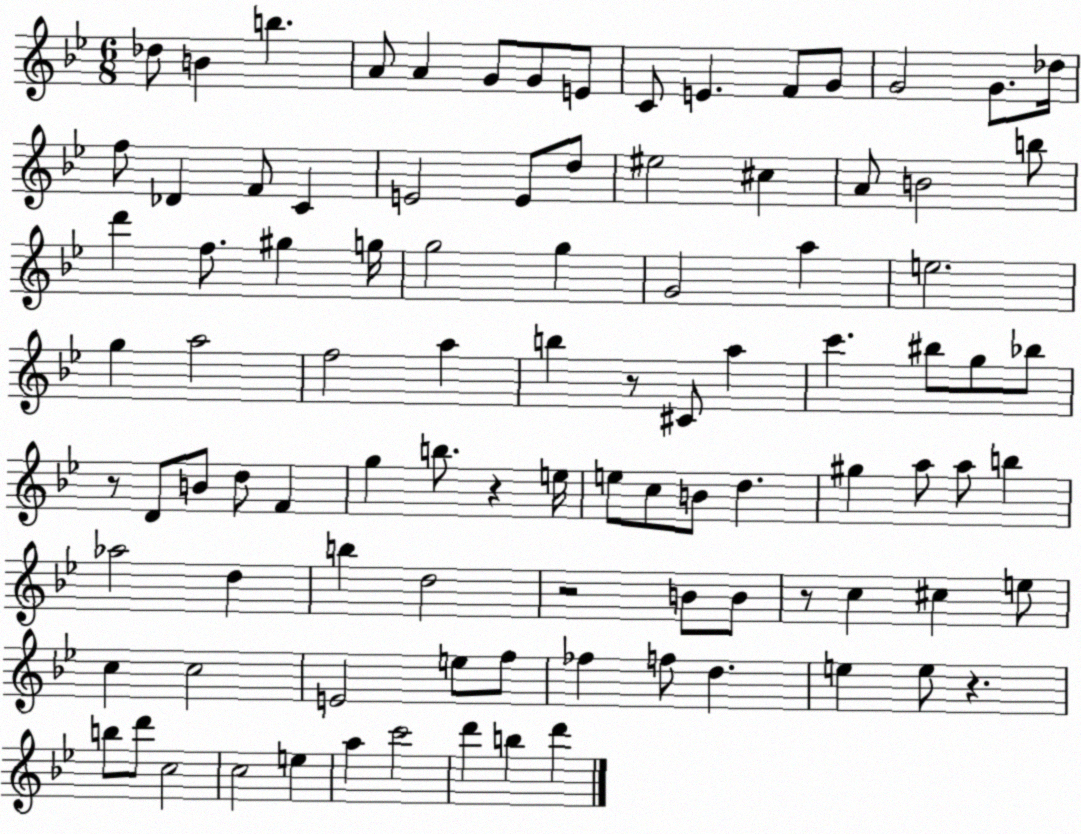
X:1
T:
M:6/8
L:1/8
K:Bb
_d =B2 =b3 | A A2 G G =E | C =E3 F G | G4 G3/2 _d/2 |
f _D2 F C2 | =E4 =E d | ^e4 ^c2 | A =B4 =b |
d'2 f3/2 ^g2 =g/2 | g4 g2 | G4 a2 | =e6 |
g2 a4 | f4 a2 | =b2 z ^C a2 | c'3 ^b g _b |
z D =B d F2 | g2 =b3/2 z2 =e/2 | =e c =B d3 | ^g2 a a =b2 |
_a4 d2 | =b2 d4 | z4 =B =B | z c2 ^c2 =e |
c2 c4 | =E4 =e f | _f2 =f d3 | =e2 =e z3 |
=b d' c4 | c4 =e2 | a2 c'4 | d'2 =b2 d'2 |]